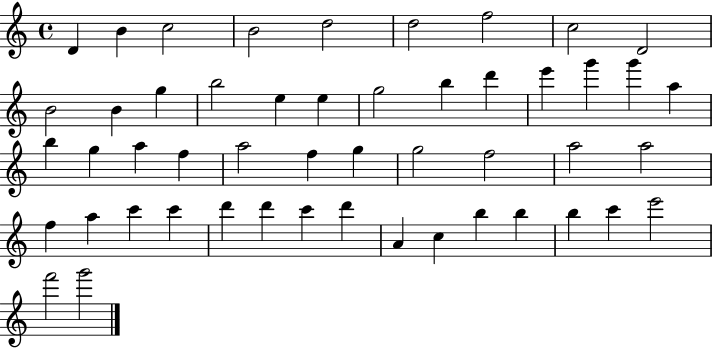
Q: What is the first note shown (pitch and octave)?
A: D4